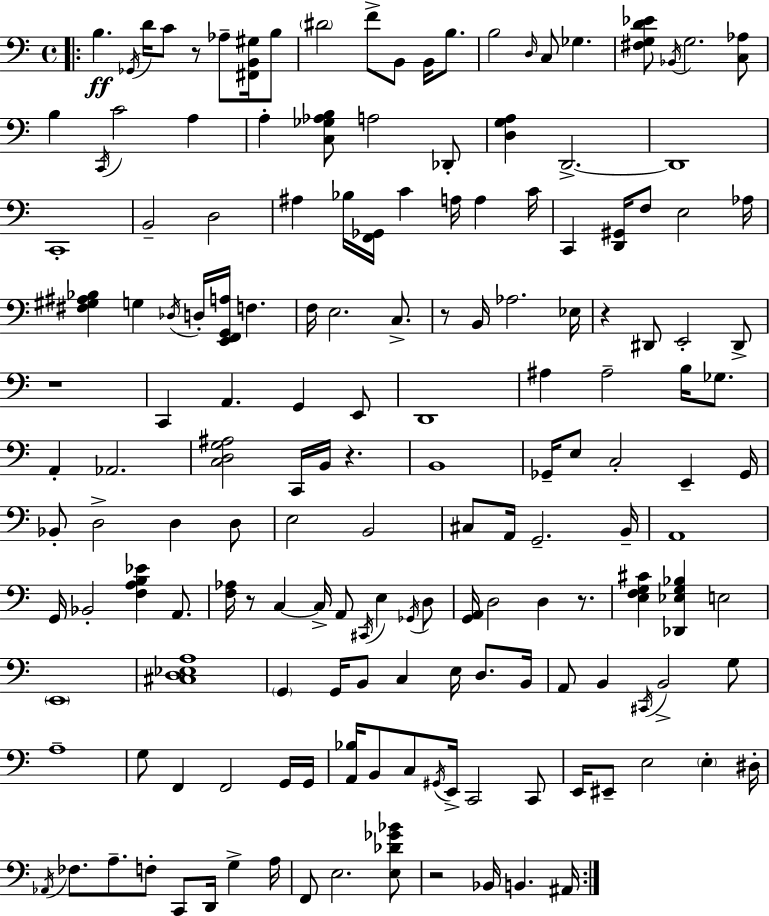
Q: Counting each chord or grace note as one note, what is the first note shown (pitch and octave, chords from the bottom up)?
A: B3